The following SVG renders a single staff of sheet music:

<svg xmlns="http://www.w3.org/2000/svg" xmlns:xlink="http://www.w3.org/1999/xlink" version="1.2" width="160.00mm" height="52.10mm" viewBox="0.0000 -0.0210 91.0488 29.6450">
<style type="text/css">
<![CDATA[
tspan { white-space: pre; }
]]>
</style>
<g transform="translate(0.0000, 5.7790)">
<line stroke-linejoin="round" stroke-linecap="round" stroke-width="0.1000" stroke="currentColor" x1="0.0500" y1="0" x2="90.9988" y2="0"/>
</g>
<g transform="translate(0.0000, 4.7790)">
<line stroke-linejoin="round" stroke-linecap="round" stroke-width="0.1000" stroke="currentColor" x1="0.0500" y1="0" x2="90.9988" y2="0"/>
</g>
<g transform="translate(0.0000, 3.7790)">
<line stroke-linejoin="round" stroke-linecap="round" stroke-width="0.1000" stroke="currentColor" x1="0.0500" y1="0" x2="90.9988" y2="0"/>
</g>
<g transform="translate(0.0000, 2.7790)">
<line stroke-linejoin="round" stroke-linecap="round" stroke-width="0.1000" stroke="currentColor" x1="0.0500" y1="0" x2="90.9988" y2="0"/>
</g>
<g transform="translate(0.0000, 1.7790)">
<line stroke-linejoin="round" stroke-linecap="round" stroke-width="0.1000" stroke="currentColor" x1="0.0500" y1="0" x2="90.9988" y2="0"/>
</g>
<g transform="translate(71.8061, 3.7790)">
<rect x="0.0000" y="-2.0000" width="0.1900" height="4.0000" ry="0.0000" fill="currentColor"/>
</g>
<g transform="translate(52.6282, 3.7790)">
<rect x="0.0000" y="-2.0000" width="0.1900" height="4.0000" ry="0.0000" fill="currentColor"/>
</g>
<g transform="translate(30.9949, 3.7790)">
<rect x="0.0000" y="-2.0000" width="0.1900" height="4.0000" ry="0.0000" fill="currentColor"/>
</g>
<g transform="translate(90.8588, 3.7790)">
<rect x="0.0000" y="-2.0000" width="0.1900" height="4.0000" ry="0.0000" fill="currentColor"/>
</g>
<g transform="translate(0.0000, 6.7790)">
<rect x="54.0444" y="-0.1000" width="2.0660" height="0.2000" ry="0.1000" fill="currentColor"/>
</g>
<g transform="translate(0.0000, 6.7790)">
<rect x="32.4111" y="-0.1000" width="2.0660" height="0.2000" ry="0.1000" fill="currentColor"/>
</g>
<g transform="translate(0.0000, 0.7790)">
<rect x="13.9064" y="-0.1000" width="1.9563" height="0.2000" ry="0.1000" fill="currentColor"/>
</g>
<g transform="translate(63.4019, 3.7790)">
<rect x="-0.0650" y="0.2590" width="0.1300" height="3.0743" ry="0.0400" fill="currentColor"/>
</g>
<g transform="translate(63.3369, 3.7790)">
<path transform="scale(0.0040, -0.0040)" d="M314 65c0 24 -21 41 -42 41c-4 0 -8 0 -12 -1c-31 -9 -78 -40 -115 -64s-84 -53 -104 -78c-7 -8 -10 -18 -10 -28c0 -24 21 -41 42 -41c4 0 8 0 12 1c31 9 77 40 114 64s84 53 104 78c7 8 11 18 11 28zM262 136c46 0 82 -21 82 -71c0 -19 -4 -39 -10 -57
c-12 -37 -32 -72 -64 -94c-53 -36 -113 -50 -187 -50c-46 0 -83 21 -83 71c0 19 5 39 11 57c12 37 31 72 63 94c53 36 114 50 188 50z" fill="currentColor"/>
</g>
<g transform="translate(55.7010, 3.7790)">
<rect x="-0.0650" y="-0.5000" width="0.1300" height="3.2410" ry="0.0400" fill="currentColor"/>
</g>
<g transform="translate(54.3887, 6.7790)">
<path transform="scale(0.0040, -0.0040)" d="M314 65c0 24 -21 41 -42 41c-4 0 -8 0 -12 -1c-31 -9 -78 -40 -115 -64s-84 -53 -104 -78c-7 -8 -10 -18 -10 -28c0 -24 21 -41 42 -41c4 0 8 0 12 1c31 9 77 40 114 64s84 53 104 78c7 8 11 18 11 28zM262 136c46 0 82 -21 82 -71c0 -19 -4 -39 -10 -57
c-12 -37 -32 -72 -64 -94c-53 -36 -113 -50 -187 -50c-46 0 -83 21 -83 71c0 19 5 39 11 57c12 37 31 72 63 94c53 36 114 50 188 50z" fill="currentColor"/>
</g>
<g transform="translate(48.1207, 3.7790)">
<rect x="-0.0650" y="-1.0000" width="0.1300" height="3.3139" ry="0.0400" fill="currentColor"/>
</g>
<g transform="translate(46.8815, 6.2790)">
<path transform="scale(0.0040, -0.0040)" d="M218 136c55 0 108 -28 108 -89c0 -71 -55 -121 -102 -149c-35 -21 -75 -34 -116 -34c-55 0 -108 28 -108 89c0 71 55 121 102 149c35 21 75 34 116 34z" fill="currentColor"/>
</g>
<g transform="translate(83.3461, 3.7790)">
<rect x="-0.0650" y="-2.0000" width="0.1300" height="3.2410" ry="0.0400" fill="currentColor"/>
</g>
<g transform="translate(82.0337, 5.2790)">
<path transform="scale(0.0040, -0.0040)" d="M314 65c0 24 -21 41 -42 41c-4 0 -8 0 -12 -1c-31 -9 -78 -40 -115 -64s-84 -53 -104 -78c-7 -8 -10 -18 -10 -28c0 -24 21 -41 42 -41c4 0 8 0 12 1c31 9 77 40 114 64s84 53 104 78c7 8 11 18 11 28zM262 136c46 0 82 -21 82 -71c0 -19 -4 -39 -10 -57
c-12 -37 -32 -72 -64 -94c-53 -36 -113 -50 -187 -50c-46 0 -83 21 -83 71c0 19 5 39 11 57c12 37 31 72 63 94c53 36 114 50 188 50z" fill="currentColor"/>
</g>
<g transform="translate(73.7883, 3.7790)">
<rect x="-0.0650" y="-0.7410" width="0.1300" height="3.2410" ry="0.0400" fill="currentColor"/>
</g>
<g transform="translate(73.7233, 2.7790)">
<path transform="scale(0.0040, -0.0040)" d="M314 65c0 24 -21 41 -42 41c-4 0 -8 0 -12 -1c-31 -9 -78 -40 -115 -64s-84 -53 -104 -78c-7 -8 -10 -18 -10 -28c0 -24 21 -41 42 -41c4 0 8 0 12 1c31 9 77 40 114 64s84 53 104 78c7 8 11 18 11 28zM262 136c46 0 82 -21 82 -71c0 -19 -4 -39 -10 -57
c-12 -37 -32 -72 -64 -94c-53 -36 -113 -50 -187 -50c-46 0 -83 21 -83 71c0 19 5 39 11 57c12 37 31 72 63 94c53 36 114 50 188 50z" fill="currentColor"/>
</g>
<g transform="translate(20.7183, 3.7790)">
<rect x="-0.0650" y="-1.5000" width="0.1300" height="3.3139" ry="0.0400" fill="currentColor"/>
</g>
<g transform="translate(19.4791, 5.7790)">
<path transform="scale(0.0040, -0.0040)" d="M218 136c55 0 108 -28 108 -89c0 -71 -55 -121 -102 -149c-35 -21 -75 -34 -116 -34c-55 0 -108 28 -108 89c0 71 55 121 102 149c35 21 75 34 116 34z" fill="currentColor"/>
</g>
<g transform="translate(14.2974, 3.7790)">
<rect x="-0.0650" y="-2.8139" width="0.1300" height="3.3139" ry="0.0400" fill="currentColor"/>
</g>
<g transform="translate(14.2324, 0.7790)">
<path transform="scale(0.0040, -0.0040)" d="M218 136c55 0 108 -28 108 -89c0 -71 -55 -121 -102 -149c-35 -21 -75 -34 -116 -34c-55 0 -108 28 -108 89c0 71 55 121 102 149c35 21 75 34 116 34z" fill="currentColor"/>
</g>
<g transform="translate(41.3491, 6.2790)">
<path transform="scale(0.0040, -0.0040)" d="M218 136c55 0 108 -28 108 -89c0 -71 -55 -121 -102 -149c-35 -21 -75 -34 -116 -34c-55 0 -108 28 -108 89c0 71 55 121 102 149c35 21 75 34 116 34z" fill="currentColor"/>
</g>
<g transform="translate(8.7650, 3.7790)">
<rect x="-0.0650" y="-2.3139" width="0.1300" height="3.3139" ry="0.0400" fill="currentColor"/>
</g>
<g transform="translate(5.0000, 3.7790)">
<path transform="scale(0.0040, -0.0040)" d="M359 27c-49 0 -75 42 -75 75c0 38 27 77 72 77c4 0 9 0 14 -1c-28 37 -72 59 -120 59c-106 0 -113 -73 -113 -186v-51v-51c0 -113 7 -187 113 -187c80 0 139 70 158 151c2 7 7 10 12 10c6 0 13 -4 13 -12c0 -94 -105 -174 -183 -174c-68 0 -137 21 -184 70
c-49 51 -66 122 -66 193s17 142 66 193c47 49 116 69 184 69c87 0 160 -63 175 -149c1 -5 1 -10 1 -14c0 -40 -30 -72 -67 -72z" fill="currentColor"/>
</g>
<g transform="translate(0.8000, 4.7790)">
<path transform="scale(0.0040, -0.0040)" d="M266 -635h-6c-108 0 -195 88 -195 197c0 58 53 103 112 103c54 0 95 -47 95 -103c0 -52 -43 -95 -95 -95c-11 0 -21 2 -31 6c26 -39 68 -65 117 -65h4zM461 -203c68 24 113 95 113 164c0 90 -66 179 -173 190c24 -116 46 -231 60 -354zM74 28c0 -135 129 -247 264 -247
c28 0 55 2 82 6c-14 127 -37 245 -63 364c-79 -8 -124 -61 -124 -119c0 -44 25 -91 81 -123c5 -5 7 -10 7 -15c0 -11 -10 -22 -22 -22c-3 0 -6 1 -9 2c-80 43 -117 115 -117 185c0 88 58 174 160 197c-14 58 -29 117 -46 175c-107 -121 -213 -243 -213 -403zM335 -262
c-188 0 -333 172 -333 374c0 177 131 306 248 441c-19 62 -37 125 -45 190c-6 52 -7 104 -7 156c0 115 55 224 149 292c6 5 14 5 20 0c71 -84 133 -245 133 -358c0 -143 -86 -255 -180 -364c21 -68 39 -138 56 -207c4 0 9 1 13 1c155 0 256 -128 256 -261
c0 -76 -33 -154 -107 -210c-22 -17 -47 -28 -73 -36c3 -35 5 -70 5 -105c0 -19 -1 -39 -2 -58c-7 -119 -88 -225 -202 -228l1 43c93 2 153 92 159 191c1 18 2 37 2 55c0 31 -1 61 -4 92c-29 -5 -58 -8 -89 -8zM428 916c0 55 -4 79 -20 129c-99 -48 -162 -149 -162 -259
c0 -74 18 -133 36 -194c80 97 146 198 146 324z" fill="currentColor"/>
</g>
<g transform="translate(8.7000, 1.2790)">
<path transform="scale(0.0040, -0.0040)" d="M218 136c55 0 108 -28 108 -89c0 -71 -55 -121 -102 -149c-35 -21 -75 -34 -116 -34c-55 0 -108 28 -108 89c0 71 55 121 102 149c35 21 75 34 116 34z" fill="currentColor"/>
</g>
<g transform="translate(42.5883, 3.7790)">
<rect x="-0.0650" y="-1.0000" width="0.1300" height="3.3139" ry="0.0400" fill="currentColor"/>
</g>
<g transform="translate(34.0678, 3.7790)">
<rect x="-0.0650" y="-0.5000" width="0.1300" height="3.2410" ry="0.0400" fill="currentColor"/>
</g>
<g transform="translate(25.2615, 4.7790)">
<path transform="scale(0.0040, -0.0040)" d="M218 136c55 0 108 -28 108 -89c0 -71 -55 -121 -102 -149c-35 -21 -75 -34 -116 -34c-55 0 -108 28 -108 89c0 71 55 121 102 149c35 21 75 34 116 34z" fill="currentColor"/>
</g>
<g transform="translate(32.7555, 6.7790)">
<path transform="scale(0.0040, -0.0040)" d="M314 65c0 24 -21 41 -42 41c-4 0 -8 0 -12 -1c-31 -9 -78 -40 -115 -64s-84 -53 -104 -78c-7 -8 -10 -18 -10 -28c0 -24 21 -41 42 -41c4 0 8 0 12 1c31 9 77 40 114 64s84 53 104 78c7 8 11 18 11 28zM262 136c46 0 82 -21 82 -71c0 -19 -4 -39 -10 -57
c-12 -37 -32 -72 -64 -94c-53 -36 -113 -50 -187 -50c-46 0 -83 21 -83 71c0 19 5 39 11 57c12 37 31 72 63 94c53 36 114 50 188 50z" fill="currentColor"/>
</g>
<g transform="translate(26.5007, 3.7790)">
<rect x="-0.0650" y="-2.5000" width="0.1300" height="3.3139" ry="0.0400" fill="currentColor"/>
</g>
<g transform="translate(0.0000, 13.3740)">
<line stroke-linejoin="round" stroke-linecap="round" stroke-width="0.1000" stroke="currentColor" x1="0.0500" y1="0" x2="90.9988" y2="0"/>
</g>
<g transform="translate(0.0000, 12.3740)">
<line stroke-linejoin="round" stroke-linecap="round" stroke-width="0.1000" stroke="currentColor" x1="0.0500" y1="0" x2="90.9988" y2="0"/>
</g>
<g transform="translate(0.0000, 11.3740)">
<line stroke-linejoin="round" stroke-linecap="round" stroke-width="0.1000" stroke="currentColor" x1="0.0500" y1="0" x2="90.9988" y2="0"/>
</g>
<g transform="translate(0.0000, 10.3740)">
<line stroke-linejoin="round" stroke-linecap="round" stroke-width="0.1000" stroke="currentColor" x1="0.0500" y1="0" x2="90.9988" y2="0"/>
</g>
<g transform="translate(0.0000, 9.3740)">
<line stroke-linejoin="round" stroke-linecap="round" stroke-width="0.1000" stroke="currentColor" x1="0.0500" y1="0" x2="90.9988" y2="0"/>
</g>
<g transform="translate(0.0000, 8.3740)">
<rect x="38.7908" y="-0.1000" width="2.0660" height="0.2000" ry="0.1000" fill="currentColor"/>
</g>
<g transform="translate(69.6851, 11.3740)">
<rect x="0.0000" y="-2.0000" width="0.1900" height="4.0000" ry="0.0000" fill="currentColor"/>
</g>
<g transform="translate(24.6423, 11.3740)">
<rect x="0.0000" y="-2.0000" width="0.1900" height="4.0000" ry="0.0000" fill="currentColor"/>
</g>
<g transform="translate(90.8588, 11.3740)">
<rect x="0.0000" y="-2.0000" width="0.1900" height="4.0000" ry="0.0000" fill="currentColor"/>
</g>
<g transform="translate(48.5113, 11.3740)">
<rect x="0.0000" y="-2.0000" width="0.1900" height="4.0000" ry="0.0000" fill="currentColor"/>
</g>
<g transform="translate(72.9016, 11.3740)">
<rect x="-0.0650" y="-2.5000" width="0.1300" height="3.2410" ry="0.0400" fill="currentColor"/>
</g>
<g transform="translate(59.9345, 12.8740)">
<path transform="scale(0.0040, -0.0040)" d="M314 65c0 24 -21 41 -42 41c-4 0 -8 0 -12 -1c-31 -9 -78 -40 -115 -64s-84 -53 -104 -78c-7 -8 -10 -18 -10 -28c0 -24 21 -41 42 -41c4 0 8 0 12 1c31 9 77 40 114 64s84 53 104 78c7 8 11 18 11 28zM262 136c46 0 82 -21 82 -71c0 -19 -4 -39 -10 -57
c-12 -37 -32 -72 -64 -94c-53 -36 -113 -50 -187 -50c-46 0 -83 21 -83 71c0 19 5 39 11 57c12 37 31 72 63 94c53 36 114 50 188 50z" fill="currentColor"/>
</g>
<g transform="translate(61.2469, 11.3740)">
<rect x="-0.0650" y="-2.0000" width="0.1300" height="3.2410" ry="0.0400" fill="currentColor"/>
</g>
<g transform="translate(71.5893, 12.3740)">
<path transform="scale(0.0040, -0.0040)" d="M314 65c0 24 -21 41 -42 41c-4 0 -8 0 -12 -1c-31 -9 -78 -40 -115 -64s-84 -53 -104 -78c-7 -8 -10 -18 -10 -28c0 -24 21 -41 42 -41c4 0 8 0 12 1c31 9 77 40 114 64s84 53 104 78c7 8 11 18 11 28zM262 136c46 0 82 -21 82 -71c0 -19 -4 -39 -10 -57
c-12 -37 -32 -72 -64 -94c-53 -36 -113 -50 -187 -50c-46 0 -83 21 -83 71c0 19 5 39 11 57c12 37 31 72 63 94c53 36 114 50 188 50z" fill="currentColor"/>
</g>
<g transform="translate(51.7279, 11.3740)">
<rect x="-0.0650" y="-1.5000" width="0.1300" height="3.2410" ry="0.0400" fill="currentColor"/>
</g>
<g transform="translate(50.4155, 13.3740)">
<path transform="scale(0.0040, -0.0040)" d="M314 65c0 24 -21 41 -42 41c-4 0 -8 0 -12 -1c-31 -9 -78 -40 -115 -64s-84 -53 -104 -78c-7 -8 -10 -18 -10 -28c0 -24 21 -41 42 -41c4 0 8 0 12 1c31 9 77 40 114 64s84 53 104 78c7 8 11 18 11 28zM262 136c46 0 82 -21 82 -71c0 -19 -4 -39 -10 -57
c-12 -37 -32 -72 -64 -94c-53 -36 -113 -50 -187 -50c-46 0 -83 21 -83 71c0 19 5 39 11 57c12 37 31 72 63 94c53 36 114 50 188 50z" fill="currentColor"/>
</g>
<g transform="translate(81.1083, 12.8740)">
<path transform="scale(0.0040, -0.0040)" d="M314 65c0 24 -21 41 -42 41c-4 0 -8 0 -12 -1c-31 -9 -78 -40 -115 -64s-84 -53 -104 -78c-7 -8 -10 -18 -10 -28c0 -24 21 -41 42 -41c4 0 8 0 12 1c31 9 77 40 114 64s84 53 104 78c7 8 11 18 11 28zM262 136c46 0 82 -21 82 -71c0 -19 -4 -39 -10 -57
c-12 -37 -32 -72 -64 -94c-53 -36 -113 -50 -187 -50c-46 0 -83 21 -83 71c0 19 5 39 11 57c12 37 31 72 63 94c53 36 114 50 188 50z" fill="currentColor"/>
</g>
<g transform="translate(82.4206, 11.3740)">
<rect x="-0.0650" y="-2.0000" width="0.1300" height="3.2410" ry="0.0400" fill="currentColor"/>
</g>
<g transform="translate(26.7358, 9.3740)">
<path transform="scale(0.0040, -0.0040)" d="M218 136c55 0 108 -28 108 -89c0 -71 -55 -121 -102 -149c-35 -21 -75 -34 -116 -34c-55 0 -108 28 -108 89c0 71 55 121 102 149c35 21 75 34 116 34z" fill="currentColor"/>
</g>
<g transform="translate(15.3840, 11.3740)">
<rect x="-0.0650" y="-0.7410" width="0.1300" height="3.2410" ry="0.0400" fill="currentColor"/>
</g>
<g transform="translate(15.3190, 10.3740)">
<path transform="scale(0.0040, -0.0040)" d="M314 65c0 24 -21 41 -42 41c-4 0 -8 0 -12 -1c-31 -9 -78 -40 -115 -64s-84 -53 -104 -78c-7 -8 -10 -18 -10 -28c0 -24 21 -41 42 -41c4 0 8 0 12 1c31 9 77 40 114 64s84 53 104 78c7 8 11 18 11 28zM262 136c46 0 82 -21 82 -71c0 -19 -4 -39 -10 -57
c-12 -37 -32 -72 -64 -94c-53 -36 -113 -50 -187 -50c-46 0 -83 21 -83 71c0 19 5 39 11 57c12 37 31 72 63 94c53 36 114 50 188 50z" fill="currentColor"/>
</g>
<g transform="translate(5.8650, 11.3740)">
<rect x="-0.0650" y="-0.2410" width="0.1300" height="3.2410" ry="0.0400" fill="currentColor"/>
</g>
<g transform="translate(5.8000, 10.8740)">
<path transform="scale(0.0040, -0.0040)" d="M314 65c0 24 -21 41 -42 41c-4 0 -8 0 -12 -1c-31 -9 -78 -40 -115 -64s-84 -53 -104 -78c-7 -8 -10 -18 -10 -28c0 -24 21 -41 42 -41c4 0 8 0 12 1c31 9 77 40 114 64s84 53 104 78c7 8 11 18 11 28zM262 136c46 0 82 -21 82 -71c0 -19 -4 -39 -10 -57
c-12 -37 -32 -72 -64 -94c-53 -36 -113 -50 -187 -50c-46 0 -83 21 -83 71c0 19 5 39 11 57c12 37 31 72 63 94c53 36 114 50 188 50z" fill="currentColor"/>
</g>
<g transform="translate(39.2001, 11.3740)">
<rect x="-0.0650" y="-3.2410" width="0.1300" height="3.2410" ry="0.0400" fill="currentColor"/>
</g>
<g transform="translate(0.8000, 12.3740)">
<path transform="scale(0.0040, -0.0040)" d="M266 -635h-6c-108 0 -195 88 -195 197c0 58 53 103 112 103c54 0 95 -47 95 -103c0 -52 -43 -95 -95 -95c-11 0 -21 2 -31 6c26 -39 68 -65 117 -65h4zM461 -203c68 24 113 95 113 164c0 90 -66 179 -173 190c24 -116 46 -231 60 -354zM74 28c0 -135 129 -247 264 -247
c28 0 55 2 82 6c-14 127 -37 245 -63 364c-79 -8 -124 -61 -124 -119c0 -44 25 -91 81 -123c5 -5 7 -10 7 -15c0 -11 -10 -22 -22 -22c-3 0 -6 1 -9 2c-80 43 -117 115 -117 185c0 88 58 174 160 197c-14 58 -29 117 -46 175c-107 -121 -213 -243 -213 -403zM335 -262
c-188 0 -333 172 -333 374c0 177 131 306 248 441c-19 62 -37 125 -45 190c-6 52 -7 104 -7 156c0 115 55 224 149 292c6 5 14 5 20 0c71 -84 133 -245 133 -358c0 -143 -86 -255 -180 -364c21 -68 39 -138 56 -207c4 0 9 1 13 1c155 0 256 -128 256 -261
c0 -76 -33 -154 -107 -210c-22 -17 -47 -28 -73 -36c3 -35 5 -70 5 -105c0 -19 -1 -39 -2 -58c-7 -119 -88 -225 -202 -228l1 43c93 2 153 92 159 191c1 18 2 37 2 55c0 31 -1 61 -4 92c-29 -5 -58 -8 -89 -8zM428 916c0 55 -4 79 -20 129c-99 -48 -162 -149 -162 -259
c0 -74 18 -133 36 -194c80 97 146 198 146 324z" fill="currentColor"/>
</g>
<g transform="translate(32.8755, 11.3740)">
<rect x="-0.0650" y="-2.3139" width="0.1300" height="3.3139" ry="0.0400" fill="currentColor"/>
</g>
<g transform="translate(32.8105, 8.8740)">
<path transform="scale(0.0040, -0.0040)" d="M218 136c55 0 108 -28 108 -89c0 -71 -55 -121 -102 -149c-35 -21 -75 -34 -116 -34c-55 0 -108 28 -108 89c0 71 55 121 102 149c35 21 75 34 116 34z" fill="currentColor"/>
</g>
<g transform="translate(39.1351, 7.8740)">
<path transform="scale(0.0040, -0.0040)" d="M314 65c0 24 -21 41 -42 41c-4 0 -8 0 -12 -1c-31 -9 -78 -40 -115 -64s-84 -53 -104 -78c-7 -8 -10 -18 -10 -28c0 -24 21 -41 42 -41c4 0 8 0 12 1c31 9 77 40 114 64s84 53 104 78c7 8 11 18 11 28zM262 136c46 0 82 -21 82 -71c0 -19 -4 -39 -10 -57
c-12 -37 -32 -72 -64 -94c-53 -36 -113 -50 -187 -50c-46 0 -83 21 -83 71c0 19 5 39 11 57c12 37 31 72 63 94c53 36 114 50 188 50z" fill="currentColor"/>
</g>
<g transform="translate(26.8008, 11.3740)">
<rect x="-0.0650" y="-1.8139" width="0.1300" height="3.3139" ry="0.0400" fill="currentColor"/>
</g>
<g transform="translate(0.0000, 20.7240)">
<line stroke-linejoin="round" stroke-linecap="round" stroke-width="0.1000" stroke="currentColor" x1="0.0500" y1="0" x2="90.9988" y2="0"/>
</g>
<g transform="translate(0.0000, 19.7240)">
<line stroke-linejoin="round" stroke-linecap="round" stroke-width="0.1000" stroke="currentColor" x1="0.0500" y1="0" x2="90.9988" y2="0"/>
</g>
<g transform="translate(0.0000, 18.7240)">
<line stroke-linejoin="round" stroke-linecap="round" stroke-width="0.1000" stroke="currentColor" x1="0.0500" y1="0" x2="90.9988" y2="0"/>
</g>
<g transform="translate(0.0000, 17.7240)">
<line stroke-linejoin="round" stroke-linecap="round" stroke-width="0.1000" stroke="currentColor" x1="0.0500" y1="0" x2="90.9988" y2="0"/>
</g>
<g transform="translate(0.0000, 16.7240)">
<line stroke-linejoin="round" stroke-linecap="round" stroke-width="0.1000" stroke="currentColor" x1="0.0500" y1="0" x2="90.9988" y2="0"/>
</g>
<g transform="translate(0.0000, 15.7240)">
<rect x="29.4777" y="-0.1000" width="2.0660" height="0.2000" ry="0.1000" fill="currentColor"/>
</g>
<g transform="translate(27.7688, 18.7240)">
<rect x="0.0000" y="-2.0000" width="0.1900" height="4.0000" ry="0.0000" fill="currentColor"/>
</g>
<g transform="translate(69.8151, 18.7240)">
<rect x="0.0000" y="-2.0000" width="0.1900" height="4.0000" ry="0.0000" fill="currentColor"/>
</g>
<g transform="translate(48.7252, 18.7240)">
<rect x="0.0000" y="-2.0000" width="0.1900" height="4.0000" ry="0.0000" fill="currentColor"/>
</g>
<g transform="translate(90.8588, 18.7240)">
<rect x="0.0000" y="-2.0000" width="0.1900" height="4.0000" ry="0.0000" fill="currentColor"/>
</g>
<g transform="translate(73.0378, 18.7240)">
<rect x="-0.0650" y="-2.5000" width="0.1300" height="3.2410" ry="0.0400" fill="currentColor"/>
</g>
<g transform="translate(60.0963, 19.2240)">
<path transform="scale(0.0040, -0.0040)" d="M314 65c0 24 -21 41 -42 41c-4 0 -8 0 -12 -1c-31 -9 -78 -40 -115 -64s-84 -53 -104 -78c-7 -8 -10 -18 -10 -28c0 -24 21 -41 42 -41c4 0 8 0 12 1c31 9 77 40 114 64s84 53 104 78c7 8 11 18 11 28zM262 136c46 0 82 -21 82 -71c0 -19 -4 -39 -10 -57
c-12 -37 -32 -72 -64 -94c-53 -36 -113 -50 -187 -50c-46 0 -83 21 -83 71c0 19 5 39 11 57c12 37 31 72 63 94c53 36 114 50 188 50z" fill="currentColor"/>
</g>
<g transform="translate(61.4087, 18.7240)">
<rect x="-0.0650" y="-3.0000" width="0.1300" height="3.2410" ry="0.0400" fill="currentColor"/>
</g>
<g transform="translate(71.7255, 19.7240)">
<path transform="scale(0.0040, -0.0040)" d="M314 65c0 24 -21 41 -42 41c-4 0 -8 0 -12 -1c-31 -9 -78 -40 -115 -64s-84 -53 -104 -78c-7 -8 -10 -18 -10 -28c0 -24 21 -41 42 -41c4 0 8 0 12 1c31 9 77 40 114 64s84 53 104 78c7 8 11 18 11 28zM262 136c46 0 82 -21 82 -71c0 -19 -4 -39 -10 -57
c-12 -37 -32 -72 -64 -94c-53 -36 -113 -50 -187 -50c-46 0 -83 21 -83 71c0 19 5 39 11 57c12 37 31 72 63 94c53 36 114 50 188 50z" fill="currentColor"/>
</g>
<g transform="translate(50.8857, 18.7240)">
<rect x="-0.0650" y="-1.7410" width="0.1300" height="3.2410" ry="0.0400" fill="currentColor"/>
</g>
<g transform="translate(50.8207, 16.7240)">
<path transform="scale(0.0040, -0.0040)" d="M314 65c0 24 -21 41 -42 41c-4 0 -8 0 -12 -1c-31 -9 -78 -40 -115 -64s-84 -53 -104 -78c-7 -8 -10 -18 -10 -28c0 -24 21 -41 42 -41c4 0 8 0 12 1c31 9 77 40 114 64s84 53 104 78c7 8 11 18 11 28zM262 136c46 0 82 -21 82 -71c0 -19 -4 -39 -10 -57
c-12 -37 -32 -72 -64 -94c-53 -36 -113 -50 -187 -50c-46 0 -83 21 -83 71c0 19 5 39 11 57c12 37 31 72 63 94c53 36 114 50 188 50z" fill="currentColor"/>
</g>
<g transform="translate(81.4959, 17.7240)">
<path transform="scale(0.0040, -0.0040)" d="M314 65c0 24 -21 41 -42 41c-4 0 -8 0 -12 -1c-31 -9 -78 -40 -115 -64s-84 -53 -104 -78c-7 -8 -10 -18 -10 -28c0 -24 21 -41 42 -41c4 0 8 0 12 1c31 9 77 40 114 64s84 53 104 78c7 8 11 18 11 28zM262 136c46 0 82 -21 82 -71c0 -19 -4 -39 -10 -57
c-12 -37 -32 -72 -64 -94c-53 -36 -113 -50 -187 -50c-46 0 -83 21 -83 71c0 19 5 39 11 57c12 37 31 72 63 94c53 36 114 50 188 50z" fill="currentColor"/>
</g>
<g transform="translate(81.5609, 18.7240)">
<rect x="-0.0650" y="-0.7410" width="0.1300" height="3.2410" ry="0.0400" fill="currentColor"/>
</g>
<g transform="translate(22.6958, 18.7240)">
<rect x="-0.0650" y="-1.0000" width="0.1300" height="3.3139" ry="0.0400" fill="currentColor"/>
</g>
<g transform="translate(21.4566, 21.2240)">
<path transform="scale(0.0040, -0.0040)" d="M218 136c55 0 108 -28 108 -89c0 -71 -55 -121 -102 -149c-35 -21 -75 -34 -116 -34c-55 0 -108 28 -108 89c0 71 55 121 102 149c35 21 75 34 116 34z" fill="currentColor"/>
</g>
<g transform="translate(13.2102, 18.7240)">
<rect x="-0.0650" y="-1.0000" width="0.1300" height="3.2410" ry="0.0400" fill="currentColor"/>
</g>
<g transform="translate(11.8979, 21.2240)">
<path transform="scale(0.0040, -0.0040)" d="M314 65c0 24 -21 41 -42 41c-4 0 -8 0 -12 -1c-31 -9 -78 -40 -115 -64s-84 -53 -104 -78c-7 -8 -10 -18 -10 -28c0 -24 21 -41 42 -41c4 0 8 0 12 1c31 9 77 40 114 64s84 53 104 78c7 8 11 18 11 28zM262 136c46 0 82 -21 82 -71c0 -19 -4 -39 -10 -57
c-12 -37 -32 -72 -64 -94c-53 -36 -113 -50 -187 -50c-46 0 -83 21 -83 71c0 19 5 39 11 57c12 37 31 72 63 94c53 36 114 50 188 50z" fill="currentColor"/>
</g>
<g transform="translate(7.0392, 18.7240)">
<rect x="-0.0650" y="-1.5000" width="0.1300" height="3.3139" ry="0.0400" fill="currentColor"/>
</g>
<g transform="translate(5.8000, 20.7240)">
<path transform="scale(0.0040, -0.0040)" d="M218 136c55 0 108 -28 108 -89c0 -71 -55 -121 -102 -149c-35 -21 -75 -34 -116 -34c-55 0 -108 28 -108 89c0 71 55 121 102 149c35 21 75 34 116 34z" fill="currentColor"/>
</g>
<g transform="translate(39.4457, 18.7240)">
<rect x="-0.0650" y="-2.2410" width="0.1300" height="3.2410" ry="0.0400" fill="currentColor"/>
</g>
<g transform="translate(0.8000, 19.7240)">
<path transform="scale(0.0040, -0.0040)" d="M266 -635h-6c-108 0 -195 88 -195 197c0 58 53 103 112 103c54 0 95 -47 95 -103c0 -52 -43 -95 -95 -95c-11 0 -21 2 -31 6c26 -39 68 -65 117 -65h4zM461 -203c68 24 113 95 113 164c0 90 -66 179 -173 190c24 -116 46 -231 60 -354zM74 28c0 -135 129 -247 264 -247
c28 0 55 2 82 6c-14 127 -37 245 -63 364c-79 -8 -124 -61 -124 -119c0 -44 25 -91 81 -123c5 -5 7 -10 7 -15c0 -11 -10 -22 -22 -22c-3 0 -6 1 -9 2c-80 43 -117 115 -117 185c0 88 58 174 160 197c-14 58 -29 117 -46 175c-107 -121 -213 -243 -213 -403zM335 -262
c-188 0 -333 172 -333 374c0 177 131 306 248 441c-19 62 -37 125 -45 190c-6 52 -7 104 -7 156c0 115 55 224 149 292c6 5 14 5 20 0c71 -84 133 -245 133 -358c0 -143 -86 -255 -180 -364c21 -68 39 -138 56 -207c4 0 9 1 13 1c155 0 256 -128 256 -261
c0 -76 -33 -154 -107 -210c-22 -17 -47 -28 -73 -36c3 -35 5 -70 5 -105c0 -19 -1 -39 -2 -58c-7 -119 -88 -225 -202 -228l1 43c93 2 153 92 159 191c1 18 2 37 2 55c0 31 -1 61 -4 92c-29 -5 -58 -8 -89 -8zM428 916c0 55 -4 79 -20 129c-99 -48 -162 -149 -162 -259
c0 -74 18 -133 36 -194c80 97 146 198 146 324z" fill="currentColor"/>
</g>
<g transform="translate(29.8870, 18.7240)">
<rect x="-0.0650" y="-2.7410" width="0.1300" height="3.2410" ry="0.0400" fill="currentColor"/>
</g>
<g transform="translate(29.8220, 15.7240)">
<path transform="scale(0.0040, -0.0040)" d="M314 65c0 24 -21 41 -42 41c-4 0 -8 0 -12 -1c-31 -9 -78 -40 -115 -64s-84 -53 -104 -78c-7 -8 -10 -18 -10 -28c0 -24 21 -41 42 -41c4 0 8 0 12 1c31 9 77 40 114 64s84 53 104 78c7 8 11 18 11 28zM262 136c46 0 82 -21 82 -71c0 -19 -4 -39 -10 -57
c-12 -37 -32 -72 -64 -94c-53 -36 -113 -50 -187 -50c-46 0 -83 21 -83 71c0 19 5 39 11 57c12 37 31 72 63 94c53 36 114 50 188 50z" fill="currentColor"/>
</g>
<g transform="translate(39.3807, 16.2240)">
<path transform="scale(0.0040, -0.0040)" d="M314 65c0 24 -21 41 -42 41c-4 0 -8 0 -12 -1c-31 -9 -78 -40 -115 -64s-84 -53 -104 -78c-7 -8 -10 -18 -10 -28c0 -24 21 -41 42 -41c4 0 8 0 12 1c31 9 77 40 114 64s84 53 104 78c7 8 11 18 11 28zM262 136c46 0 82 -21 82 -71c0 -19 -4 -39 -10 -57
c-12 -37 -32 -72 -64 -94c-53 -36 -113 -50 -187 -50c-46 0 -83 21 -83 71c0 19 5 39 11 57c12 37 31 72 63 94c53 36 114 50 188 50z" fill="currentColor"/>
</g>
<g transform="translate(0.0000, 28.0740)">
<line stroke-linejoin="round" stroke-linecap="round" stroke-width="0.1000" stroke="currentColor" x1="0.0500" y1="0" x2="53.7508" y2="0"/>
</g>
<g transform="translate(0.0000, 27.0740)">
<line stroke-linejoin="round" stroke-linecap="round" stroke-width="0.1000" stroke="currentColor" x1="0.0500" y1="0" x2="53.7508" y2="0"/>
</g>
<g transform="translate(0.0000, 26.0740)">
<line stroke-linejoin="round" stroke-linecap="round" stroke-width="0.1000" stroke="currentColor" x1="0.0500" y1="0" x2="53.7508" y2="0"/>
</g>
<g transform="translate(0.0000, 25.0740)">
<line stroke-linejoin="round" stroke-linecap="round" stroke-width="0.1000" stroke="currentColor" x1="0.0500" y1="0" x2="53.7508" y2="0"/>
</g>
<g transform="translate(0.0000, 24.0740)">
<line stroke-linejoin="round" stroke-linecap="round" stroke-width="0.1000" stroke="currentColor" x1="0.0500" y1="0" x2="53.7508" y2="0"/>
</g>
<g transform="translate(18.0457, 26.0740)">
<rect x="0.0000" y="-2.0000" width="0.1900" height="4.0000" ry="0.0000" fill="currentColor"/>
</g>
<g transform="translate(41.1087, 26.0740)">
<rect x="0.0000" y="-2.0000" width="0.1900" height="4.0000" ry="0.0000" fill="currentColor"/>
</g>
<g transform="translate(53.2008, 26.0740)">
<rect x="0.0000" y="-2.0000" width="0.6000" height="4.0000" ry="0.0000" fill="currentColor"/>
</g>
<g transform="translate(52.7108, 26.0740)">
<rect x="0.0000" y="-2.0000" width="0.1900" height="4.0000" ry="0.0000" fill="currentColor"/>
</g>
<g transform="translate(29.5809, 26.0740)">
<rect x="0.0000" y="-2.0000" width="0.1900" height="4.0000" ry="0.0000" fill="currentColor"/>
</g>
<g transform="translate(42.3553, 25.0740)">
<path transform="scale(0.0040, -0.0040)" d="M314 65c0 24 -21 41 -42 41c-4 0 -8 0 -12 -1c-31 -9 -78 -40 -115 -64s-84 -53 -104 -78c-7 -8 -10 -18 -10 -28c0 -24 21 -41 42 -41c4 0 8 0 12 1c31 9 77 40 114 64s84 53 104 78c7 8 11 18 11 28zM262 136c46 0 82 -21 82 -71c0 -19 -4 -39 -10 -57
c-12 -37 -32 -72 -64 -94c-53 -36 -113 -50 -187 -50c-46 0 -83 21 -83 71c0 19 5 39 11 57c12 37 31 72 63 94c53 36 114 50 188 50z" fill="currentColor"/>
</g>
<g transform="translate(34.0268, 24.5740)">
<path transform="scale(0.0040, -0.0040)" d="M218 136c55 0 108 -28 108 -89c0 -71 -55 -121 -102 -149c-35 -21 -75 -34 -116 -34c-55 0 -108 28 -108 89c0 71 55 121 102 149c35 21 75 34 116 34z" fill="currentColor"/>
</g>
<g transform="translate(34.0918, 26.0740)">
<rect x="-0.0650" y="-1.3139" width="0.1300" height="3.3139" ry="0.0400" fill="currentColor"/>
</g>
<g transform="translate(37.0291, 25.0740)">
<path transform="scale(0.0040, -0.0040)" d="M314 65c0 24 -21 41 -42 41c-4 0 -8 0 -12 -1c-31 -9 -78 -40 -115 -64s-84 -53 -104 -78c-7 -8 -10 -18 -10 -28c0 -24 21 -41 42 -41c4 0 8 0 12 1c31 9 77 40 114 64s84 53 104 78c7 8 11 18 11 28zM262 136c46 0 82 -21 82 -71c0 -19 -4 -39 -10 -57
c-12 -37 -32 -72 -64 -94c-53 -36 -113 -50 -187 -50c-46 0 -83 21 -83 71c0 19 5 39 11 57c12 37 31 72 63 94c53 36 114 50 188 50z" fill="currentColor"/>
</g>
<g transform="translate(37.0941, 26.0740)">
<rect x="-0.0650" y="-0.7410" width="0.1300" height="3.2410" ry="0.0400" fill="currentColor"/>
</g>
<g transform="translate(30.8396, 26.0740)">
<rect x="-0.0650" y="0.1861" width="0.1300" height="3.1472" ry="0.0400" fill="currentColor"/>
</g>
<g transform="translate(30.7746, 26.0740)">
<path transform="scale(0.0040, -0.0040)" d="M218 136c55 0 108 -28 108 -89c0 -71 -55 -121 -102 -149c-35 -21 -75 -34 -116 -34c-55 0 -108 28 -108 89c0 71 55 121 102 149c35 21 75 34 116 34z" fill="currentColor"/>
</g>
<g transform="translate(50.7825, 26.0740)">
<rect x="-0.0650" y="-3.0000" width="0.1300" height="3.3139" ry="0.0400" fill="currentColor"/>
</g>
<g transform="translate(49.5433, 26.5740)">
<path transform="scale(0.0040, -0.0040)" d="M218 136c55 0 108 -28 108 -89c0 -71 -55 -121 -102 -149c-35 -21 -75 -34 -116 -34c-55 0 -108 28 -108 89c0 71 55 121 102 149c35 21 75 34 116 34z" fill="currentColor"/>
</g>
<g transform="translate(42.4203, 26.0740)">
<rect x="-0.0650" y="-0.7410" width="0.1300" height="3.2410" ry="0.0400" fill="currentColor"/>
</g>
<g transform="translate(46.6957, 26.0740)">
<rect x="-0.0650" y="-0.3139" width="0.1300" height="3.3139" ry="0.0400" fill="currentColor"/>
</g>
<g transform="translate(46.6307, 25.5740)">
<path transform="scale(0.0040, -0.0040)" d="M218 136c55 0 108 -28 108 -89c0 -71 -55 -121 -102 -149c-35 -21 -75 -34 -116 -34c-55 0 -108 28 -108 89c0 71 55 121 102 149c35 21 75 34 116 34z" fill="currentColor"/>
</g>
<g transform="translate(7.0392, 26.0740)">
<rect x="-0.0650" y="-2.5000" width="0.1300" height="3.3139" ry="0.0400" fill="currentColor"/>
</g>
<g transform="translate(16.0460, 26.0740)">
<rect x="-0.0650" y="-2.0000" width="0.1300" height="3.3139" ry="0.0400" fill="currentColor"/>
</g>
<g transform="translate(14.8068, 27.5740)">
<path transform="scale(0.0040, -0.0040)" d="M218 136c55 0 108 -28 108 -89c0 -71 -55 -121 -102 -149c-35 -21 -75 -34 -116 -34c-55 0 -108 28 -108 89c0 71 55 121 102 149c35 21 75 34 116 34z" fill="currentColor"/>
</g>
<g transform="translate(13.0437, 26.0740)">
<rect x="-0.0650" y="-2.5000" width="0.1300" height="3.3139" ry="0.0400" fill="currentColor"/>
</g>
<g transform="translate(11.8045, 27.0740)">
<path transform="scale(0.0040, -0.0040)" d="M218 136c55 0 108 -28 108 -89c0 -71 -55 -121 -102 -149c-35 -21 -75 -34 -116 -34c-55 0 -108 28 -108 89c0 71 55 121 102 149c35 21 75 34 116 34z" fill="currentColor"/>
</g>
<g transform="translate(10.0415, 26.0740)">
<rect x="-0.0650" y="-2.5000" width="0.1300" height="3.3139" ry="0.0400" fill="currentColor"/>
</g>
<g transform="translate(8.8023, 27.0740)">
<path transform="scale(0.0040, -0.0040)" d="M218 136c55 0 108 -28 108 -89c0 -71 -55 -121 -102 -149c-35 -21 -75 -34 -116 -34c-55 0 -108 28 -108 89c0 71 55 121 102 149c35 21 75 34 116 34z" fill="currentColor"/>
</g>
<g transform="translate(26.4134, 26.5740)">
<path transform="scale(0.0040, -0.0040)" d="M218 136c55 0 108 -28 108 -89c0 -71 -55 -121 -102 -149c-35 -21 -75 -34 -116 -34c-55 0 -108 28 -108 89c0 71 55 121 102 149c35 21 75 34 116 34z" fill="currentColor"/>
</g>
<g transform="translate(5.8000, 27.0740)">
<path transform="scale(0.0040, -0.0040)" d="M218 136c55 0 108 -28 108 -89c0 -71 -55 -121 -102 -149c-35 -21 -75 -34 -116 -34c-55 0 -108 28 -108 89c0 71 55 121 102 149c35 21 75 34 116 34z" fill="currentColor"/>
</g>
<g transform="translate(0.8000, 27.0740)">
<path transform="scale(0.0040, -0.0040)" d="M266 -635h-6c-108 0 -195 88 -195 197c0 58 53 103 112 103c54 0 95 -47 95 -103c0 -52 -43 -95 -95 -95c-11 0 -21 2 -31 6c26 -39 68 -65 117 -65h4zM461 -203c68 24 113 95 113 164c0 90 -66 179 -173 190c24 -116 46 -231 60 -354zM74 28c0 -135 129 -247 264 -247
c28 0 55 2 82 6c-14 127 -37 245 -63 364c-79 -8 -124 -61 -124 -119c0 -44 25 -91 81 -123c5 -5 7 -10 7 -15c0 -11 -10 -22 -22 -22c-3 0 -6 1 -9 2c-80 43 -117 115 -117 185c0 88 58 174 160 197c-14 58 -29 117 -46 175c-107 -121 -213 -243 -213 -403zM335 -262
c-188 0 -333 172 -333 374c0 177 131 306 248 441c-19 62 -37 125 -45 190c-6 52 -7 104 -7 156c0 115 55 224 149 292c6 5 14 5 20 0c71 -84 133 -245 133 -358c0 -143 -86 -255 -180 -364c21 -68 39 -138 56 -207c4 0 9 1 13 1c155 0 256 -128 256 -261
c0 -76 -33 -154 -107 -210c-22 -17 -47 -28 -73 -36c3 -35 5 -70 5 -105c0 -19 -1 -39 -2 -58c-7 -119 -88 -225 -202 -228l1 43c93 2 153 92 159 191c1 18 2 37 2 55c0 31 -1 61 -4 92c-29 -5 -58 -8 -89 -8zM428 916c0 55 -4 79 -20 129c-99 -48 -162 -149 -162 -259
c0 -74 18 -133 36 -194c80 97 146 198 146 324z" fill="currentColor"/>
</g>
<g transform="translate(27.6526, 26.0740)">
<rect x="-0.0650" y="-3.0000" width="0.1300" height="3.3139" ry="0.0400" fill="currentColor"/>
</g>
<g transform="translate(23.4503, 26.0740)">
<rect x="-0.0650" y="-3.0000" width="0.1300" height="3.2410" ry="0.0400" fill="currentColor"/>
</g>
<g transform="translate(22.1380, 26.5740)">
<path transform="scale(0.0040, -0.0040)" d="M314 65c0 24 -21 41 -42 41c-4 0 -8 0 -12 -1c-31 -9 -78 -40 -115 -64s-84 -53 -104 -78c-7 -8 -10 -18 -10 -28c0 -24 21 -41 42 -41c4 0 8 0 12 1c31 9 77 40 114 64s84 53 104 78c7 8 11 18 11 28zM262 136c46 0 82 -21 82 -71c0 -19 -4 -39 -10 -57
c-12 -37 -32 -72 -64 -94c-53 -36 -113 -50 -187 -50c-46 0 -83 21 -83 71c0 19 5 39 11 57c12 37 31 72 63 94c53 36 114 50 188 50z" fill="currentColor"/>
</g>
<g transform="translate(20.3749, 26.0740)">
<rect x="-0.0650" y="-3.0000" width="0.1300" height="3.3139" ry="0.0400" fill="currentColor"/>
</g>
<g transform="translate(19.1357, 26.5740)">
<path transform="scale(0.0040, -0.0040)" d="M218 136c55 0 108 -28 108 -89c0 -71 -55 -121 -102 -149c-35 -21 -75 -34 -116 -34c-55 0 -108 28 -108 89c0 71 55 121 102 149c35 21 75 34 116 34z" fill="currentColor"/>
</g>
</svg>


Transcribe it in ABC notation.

X:1
T:
M:C
L:1/8
K:C
g2 a2 E2 G2 | C4 D2 D2 | C4 B4 | d4 F4 |
c4 d4 | f2 g2 b4 | E4 F4 | G4 F4 |
E2 D4 D2 | a4 g4 | f4 A4 | G4 d4 |
G2 G2 G2 F2 | A2 A4 A2 | B2 e2 d4 | d4 c2 A2 |]